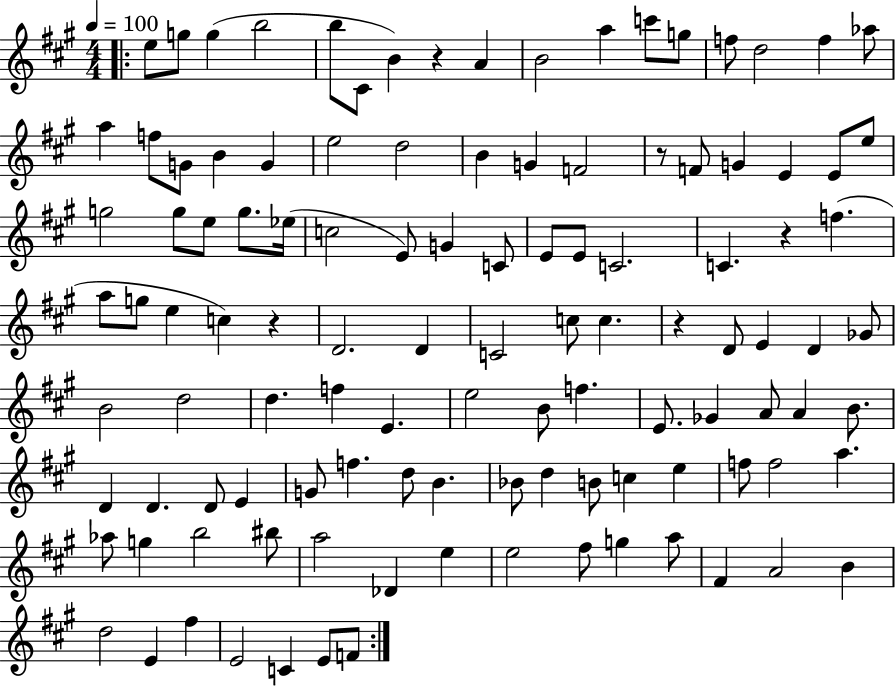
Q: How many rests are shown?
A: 5